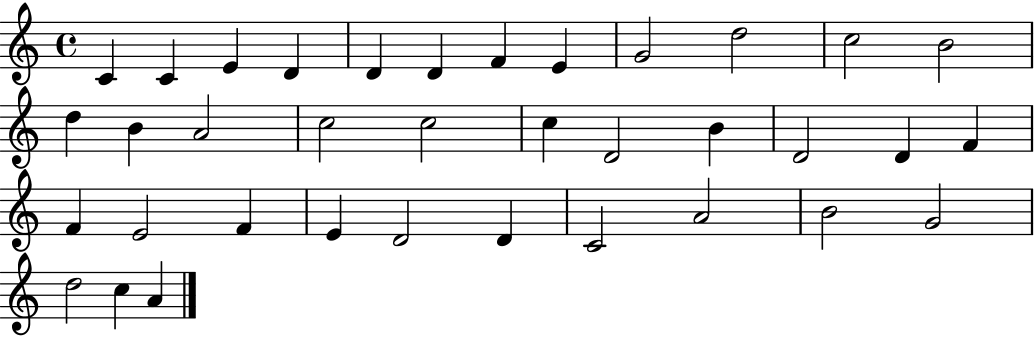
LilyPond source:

{
  \clef treble
  \time 4/4
  \defaultTimeSignature
  \key c \major
  c'4 c'4 e'4 d'4 | d'4 d'4 f'4 e'4 | g'2 d''2 | c''2 b'2 | \break d''4 b'4 a'2 | c''2 c''2 | c''4 d'2 b'4 | d'2 d'4 f'4 | \break f'4 e'2 f'4 | e'4 d'2 d'4 | c'2 a'2 | b'2 g'2 | \break d''2 c''4 a'4 | \bar "|."
}